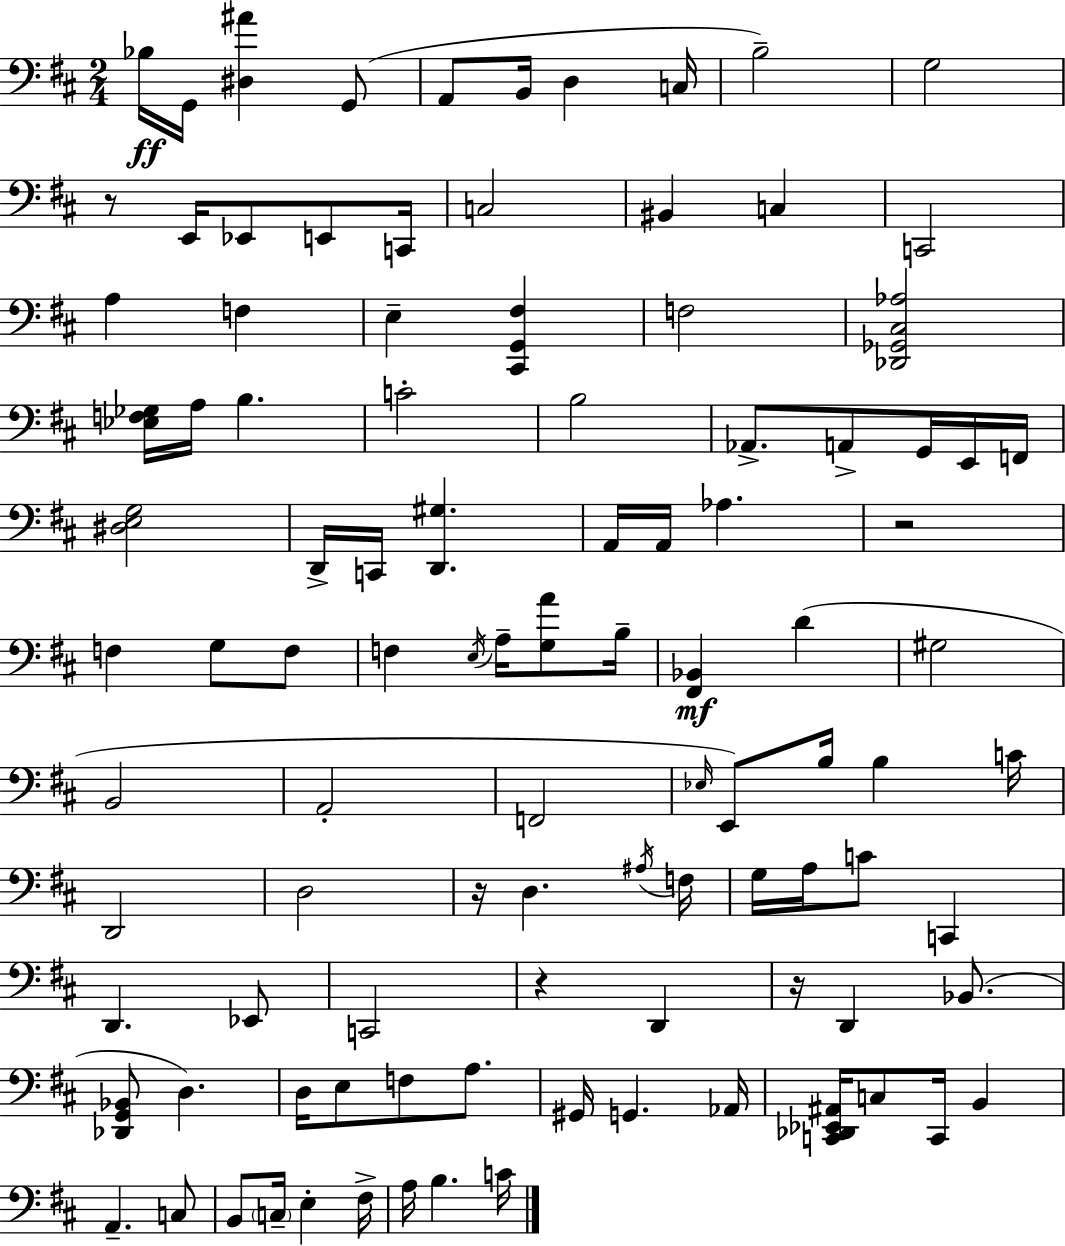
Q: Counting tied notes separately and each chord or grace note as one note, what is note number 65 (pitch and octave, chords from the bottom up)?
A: F3